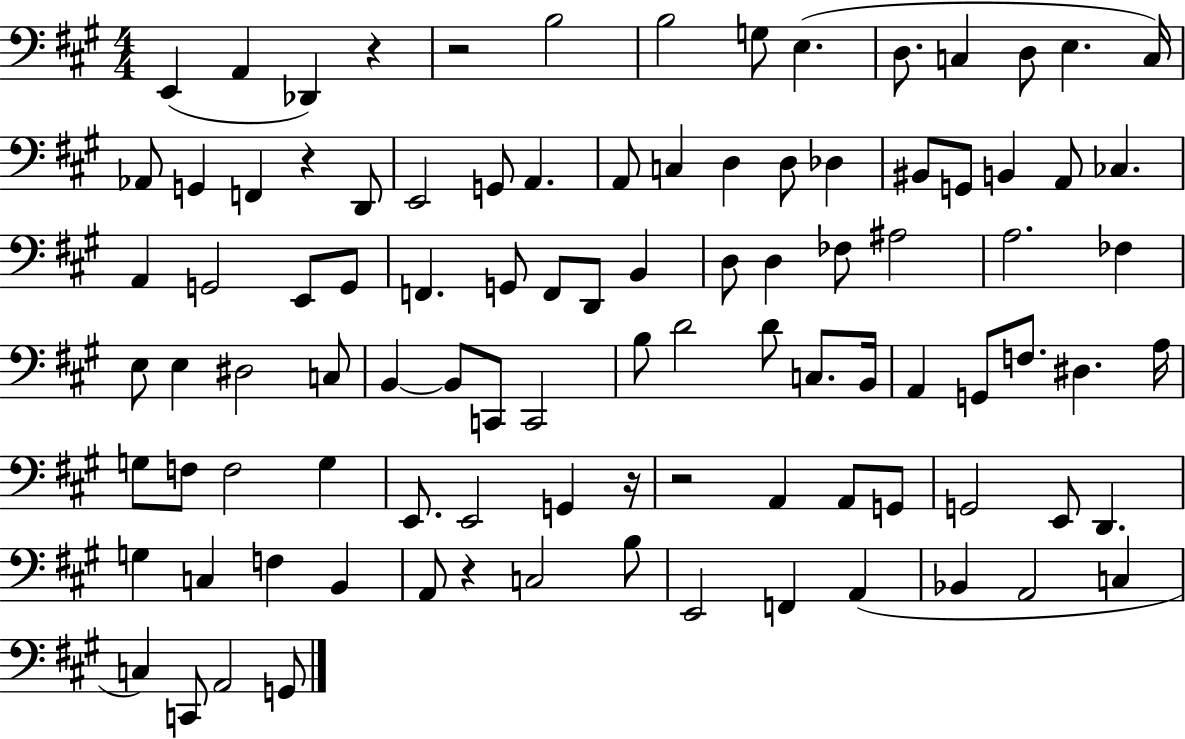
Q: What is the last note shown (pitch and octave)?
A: G2